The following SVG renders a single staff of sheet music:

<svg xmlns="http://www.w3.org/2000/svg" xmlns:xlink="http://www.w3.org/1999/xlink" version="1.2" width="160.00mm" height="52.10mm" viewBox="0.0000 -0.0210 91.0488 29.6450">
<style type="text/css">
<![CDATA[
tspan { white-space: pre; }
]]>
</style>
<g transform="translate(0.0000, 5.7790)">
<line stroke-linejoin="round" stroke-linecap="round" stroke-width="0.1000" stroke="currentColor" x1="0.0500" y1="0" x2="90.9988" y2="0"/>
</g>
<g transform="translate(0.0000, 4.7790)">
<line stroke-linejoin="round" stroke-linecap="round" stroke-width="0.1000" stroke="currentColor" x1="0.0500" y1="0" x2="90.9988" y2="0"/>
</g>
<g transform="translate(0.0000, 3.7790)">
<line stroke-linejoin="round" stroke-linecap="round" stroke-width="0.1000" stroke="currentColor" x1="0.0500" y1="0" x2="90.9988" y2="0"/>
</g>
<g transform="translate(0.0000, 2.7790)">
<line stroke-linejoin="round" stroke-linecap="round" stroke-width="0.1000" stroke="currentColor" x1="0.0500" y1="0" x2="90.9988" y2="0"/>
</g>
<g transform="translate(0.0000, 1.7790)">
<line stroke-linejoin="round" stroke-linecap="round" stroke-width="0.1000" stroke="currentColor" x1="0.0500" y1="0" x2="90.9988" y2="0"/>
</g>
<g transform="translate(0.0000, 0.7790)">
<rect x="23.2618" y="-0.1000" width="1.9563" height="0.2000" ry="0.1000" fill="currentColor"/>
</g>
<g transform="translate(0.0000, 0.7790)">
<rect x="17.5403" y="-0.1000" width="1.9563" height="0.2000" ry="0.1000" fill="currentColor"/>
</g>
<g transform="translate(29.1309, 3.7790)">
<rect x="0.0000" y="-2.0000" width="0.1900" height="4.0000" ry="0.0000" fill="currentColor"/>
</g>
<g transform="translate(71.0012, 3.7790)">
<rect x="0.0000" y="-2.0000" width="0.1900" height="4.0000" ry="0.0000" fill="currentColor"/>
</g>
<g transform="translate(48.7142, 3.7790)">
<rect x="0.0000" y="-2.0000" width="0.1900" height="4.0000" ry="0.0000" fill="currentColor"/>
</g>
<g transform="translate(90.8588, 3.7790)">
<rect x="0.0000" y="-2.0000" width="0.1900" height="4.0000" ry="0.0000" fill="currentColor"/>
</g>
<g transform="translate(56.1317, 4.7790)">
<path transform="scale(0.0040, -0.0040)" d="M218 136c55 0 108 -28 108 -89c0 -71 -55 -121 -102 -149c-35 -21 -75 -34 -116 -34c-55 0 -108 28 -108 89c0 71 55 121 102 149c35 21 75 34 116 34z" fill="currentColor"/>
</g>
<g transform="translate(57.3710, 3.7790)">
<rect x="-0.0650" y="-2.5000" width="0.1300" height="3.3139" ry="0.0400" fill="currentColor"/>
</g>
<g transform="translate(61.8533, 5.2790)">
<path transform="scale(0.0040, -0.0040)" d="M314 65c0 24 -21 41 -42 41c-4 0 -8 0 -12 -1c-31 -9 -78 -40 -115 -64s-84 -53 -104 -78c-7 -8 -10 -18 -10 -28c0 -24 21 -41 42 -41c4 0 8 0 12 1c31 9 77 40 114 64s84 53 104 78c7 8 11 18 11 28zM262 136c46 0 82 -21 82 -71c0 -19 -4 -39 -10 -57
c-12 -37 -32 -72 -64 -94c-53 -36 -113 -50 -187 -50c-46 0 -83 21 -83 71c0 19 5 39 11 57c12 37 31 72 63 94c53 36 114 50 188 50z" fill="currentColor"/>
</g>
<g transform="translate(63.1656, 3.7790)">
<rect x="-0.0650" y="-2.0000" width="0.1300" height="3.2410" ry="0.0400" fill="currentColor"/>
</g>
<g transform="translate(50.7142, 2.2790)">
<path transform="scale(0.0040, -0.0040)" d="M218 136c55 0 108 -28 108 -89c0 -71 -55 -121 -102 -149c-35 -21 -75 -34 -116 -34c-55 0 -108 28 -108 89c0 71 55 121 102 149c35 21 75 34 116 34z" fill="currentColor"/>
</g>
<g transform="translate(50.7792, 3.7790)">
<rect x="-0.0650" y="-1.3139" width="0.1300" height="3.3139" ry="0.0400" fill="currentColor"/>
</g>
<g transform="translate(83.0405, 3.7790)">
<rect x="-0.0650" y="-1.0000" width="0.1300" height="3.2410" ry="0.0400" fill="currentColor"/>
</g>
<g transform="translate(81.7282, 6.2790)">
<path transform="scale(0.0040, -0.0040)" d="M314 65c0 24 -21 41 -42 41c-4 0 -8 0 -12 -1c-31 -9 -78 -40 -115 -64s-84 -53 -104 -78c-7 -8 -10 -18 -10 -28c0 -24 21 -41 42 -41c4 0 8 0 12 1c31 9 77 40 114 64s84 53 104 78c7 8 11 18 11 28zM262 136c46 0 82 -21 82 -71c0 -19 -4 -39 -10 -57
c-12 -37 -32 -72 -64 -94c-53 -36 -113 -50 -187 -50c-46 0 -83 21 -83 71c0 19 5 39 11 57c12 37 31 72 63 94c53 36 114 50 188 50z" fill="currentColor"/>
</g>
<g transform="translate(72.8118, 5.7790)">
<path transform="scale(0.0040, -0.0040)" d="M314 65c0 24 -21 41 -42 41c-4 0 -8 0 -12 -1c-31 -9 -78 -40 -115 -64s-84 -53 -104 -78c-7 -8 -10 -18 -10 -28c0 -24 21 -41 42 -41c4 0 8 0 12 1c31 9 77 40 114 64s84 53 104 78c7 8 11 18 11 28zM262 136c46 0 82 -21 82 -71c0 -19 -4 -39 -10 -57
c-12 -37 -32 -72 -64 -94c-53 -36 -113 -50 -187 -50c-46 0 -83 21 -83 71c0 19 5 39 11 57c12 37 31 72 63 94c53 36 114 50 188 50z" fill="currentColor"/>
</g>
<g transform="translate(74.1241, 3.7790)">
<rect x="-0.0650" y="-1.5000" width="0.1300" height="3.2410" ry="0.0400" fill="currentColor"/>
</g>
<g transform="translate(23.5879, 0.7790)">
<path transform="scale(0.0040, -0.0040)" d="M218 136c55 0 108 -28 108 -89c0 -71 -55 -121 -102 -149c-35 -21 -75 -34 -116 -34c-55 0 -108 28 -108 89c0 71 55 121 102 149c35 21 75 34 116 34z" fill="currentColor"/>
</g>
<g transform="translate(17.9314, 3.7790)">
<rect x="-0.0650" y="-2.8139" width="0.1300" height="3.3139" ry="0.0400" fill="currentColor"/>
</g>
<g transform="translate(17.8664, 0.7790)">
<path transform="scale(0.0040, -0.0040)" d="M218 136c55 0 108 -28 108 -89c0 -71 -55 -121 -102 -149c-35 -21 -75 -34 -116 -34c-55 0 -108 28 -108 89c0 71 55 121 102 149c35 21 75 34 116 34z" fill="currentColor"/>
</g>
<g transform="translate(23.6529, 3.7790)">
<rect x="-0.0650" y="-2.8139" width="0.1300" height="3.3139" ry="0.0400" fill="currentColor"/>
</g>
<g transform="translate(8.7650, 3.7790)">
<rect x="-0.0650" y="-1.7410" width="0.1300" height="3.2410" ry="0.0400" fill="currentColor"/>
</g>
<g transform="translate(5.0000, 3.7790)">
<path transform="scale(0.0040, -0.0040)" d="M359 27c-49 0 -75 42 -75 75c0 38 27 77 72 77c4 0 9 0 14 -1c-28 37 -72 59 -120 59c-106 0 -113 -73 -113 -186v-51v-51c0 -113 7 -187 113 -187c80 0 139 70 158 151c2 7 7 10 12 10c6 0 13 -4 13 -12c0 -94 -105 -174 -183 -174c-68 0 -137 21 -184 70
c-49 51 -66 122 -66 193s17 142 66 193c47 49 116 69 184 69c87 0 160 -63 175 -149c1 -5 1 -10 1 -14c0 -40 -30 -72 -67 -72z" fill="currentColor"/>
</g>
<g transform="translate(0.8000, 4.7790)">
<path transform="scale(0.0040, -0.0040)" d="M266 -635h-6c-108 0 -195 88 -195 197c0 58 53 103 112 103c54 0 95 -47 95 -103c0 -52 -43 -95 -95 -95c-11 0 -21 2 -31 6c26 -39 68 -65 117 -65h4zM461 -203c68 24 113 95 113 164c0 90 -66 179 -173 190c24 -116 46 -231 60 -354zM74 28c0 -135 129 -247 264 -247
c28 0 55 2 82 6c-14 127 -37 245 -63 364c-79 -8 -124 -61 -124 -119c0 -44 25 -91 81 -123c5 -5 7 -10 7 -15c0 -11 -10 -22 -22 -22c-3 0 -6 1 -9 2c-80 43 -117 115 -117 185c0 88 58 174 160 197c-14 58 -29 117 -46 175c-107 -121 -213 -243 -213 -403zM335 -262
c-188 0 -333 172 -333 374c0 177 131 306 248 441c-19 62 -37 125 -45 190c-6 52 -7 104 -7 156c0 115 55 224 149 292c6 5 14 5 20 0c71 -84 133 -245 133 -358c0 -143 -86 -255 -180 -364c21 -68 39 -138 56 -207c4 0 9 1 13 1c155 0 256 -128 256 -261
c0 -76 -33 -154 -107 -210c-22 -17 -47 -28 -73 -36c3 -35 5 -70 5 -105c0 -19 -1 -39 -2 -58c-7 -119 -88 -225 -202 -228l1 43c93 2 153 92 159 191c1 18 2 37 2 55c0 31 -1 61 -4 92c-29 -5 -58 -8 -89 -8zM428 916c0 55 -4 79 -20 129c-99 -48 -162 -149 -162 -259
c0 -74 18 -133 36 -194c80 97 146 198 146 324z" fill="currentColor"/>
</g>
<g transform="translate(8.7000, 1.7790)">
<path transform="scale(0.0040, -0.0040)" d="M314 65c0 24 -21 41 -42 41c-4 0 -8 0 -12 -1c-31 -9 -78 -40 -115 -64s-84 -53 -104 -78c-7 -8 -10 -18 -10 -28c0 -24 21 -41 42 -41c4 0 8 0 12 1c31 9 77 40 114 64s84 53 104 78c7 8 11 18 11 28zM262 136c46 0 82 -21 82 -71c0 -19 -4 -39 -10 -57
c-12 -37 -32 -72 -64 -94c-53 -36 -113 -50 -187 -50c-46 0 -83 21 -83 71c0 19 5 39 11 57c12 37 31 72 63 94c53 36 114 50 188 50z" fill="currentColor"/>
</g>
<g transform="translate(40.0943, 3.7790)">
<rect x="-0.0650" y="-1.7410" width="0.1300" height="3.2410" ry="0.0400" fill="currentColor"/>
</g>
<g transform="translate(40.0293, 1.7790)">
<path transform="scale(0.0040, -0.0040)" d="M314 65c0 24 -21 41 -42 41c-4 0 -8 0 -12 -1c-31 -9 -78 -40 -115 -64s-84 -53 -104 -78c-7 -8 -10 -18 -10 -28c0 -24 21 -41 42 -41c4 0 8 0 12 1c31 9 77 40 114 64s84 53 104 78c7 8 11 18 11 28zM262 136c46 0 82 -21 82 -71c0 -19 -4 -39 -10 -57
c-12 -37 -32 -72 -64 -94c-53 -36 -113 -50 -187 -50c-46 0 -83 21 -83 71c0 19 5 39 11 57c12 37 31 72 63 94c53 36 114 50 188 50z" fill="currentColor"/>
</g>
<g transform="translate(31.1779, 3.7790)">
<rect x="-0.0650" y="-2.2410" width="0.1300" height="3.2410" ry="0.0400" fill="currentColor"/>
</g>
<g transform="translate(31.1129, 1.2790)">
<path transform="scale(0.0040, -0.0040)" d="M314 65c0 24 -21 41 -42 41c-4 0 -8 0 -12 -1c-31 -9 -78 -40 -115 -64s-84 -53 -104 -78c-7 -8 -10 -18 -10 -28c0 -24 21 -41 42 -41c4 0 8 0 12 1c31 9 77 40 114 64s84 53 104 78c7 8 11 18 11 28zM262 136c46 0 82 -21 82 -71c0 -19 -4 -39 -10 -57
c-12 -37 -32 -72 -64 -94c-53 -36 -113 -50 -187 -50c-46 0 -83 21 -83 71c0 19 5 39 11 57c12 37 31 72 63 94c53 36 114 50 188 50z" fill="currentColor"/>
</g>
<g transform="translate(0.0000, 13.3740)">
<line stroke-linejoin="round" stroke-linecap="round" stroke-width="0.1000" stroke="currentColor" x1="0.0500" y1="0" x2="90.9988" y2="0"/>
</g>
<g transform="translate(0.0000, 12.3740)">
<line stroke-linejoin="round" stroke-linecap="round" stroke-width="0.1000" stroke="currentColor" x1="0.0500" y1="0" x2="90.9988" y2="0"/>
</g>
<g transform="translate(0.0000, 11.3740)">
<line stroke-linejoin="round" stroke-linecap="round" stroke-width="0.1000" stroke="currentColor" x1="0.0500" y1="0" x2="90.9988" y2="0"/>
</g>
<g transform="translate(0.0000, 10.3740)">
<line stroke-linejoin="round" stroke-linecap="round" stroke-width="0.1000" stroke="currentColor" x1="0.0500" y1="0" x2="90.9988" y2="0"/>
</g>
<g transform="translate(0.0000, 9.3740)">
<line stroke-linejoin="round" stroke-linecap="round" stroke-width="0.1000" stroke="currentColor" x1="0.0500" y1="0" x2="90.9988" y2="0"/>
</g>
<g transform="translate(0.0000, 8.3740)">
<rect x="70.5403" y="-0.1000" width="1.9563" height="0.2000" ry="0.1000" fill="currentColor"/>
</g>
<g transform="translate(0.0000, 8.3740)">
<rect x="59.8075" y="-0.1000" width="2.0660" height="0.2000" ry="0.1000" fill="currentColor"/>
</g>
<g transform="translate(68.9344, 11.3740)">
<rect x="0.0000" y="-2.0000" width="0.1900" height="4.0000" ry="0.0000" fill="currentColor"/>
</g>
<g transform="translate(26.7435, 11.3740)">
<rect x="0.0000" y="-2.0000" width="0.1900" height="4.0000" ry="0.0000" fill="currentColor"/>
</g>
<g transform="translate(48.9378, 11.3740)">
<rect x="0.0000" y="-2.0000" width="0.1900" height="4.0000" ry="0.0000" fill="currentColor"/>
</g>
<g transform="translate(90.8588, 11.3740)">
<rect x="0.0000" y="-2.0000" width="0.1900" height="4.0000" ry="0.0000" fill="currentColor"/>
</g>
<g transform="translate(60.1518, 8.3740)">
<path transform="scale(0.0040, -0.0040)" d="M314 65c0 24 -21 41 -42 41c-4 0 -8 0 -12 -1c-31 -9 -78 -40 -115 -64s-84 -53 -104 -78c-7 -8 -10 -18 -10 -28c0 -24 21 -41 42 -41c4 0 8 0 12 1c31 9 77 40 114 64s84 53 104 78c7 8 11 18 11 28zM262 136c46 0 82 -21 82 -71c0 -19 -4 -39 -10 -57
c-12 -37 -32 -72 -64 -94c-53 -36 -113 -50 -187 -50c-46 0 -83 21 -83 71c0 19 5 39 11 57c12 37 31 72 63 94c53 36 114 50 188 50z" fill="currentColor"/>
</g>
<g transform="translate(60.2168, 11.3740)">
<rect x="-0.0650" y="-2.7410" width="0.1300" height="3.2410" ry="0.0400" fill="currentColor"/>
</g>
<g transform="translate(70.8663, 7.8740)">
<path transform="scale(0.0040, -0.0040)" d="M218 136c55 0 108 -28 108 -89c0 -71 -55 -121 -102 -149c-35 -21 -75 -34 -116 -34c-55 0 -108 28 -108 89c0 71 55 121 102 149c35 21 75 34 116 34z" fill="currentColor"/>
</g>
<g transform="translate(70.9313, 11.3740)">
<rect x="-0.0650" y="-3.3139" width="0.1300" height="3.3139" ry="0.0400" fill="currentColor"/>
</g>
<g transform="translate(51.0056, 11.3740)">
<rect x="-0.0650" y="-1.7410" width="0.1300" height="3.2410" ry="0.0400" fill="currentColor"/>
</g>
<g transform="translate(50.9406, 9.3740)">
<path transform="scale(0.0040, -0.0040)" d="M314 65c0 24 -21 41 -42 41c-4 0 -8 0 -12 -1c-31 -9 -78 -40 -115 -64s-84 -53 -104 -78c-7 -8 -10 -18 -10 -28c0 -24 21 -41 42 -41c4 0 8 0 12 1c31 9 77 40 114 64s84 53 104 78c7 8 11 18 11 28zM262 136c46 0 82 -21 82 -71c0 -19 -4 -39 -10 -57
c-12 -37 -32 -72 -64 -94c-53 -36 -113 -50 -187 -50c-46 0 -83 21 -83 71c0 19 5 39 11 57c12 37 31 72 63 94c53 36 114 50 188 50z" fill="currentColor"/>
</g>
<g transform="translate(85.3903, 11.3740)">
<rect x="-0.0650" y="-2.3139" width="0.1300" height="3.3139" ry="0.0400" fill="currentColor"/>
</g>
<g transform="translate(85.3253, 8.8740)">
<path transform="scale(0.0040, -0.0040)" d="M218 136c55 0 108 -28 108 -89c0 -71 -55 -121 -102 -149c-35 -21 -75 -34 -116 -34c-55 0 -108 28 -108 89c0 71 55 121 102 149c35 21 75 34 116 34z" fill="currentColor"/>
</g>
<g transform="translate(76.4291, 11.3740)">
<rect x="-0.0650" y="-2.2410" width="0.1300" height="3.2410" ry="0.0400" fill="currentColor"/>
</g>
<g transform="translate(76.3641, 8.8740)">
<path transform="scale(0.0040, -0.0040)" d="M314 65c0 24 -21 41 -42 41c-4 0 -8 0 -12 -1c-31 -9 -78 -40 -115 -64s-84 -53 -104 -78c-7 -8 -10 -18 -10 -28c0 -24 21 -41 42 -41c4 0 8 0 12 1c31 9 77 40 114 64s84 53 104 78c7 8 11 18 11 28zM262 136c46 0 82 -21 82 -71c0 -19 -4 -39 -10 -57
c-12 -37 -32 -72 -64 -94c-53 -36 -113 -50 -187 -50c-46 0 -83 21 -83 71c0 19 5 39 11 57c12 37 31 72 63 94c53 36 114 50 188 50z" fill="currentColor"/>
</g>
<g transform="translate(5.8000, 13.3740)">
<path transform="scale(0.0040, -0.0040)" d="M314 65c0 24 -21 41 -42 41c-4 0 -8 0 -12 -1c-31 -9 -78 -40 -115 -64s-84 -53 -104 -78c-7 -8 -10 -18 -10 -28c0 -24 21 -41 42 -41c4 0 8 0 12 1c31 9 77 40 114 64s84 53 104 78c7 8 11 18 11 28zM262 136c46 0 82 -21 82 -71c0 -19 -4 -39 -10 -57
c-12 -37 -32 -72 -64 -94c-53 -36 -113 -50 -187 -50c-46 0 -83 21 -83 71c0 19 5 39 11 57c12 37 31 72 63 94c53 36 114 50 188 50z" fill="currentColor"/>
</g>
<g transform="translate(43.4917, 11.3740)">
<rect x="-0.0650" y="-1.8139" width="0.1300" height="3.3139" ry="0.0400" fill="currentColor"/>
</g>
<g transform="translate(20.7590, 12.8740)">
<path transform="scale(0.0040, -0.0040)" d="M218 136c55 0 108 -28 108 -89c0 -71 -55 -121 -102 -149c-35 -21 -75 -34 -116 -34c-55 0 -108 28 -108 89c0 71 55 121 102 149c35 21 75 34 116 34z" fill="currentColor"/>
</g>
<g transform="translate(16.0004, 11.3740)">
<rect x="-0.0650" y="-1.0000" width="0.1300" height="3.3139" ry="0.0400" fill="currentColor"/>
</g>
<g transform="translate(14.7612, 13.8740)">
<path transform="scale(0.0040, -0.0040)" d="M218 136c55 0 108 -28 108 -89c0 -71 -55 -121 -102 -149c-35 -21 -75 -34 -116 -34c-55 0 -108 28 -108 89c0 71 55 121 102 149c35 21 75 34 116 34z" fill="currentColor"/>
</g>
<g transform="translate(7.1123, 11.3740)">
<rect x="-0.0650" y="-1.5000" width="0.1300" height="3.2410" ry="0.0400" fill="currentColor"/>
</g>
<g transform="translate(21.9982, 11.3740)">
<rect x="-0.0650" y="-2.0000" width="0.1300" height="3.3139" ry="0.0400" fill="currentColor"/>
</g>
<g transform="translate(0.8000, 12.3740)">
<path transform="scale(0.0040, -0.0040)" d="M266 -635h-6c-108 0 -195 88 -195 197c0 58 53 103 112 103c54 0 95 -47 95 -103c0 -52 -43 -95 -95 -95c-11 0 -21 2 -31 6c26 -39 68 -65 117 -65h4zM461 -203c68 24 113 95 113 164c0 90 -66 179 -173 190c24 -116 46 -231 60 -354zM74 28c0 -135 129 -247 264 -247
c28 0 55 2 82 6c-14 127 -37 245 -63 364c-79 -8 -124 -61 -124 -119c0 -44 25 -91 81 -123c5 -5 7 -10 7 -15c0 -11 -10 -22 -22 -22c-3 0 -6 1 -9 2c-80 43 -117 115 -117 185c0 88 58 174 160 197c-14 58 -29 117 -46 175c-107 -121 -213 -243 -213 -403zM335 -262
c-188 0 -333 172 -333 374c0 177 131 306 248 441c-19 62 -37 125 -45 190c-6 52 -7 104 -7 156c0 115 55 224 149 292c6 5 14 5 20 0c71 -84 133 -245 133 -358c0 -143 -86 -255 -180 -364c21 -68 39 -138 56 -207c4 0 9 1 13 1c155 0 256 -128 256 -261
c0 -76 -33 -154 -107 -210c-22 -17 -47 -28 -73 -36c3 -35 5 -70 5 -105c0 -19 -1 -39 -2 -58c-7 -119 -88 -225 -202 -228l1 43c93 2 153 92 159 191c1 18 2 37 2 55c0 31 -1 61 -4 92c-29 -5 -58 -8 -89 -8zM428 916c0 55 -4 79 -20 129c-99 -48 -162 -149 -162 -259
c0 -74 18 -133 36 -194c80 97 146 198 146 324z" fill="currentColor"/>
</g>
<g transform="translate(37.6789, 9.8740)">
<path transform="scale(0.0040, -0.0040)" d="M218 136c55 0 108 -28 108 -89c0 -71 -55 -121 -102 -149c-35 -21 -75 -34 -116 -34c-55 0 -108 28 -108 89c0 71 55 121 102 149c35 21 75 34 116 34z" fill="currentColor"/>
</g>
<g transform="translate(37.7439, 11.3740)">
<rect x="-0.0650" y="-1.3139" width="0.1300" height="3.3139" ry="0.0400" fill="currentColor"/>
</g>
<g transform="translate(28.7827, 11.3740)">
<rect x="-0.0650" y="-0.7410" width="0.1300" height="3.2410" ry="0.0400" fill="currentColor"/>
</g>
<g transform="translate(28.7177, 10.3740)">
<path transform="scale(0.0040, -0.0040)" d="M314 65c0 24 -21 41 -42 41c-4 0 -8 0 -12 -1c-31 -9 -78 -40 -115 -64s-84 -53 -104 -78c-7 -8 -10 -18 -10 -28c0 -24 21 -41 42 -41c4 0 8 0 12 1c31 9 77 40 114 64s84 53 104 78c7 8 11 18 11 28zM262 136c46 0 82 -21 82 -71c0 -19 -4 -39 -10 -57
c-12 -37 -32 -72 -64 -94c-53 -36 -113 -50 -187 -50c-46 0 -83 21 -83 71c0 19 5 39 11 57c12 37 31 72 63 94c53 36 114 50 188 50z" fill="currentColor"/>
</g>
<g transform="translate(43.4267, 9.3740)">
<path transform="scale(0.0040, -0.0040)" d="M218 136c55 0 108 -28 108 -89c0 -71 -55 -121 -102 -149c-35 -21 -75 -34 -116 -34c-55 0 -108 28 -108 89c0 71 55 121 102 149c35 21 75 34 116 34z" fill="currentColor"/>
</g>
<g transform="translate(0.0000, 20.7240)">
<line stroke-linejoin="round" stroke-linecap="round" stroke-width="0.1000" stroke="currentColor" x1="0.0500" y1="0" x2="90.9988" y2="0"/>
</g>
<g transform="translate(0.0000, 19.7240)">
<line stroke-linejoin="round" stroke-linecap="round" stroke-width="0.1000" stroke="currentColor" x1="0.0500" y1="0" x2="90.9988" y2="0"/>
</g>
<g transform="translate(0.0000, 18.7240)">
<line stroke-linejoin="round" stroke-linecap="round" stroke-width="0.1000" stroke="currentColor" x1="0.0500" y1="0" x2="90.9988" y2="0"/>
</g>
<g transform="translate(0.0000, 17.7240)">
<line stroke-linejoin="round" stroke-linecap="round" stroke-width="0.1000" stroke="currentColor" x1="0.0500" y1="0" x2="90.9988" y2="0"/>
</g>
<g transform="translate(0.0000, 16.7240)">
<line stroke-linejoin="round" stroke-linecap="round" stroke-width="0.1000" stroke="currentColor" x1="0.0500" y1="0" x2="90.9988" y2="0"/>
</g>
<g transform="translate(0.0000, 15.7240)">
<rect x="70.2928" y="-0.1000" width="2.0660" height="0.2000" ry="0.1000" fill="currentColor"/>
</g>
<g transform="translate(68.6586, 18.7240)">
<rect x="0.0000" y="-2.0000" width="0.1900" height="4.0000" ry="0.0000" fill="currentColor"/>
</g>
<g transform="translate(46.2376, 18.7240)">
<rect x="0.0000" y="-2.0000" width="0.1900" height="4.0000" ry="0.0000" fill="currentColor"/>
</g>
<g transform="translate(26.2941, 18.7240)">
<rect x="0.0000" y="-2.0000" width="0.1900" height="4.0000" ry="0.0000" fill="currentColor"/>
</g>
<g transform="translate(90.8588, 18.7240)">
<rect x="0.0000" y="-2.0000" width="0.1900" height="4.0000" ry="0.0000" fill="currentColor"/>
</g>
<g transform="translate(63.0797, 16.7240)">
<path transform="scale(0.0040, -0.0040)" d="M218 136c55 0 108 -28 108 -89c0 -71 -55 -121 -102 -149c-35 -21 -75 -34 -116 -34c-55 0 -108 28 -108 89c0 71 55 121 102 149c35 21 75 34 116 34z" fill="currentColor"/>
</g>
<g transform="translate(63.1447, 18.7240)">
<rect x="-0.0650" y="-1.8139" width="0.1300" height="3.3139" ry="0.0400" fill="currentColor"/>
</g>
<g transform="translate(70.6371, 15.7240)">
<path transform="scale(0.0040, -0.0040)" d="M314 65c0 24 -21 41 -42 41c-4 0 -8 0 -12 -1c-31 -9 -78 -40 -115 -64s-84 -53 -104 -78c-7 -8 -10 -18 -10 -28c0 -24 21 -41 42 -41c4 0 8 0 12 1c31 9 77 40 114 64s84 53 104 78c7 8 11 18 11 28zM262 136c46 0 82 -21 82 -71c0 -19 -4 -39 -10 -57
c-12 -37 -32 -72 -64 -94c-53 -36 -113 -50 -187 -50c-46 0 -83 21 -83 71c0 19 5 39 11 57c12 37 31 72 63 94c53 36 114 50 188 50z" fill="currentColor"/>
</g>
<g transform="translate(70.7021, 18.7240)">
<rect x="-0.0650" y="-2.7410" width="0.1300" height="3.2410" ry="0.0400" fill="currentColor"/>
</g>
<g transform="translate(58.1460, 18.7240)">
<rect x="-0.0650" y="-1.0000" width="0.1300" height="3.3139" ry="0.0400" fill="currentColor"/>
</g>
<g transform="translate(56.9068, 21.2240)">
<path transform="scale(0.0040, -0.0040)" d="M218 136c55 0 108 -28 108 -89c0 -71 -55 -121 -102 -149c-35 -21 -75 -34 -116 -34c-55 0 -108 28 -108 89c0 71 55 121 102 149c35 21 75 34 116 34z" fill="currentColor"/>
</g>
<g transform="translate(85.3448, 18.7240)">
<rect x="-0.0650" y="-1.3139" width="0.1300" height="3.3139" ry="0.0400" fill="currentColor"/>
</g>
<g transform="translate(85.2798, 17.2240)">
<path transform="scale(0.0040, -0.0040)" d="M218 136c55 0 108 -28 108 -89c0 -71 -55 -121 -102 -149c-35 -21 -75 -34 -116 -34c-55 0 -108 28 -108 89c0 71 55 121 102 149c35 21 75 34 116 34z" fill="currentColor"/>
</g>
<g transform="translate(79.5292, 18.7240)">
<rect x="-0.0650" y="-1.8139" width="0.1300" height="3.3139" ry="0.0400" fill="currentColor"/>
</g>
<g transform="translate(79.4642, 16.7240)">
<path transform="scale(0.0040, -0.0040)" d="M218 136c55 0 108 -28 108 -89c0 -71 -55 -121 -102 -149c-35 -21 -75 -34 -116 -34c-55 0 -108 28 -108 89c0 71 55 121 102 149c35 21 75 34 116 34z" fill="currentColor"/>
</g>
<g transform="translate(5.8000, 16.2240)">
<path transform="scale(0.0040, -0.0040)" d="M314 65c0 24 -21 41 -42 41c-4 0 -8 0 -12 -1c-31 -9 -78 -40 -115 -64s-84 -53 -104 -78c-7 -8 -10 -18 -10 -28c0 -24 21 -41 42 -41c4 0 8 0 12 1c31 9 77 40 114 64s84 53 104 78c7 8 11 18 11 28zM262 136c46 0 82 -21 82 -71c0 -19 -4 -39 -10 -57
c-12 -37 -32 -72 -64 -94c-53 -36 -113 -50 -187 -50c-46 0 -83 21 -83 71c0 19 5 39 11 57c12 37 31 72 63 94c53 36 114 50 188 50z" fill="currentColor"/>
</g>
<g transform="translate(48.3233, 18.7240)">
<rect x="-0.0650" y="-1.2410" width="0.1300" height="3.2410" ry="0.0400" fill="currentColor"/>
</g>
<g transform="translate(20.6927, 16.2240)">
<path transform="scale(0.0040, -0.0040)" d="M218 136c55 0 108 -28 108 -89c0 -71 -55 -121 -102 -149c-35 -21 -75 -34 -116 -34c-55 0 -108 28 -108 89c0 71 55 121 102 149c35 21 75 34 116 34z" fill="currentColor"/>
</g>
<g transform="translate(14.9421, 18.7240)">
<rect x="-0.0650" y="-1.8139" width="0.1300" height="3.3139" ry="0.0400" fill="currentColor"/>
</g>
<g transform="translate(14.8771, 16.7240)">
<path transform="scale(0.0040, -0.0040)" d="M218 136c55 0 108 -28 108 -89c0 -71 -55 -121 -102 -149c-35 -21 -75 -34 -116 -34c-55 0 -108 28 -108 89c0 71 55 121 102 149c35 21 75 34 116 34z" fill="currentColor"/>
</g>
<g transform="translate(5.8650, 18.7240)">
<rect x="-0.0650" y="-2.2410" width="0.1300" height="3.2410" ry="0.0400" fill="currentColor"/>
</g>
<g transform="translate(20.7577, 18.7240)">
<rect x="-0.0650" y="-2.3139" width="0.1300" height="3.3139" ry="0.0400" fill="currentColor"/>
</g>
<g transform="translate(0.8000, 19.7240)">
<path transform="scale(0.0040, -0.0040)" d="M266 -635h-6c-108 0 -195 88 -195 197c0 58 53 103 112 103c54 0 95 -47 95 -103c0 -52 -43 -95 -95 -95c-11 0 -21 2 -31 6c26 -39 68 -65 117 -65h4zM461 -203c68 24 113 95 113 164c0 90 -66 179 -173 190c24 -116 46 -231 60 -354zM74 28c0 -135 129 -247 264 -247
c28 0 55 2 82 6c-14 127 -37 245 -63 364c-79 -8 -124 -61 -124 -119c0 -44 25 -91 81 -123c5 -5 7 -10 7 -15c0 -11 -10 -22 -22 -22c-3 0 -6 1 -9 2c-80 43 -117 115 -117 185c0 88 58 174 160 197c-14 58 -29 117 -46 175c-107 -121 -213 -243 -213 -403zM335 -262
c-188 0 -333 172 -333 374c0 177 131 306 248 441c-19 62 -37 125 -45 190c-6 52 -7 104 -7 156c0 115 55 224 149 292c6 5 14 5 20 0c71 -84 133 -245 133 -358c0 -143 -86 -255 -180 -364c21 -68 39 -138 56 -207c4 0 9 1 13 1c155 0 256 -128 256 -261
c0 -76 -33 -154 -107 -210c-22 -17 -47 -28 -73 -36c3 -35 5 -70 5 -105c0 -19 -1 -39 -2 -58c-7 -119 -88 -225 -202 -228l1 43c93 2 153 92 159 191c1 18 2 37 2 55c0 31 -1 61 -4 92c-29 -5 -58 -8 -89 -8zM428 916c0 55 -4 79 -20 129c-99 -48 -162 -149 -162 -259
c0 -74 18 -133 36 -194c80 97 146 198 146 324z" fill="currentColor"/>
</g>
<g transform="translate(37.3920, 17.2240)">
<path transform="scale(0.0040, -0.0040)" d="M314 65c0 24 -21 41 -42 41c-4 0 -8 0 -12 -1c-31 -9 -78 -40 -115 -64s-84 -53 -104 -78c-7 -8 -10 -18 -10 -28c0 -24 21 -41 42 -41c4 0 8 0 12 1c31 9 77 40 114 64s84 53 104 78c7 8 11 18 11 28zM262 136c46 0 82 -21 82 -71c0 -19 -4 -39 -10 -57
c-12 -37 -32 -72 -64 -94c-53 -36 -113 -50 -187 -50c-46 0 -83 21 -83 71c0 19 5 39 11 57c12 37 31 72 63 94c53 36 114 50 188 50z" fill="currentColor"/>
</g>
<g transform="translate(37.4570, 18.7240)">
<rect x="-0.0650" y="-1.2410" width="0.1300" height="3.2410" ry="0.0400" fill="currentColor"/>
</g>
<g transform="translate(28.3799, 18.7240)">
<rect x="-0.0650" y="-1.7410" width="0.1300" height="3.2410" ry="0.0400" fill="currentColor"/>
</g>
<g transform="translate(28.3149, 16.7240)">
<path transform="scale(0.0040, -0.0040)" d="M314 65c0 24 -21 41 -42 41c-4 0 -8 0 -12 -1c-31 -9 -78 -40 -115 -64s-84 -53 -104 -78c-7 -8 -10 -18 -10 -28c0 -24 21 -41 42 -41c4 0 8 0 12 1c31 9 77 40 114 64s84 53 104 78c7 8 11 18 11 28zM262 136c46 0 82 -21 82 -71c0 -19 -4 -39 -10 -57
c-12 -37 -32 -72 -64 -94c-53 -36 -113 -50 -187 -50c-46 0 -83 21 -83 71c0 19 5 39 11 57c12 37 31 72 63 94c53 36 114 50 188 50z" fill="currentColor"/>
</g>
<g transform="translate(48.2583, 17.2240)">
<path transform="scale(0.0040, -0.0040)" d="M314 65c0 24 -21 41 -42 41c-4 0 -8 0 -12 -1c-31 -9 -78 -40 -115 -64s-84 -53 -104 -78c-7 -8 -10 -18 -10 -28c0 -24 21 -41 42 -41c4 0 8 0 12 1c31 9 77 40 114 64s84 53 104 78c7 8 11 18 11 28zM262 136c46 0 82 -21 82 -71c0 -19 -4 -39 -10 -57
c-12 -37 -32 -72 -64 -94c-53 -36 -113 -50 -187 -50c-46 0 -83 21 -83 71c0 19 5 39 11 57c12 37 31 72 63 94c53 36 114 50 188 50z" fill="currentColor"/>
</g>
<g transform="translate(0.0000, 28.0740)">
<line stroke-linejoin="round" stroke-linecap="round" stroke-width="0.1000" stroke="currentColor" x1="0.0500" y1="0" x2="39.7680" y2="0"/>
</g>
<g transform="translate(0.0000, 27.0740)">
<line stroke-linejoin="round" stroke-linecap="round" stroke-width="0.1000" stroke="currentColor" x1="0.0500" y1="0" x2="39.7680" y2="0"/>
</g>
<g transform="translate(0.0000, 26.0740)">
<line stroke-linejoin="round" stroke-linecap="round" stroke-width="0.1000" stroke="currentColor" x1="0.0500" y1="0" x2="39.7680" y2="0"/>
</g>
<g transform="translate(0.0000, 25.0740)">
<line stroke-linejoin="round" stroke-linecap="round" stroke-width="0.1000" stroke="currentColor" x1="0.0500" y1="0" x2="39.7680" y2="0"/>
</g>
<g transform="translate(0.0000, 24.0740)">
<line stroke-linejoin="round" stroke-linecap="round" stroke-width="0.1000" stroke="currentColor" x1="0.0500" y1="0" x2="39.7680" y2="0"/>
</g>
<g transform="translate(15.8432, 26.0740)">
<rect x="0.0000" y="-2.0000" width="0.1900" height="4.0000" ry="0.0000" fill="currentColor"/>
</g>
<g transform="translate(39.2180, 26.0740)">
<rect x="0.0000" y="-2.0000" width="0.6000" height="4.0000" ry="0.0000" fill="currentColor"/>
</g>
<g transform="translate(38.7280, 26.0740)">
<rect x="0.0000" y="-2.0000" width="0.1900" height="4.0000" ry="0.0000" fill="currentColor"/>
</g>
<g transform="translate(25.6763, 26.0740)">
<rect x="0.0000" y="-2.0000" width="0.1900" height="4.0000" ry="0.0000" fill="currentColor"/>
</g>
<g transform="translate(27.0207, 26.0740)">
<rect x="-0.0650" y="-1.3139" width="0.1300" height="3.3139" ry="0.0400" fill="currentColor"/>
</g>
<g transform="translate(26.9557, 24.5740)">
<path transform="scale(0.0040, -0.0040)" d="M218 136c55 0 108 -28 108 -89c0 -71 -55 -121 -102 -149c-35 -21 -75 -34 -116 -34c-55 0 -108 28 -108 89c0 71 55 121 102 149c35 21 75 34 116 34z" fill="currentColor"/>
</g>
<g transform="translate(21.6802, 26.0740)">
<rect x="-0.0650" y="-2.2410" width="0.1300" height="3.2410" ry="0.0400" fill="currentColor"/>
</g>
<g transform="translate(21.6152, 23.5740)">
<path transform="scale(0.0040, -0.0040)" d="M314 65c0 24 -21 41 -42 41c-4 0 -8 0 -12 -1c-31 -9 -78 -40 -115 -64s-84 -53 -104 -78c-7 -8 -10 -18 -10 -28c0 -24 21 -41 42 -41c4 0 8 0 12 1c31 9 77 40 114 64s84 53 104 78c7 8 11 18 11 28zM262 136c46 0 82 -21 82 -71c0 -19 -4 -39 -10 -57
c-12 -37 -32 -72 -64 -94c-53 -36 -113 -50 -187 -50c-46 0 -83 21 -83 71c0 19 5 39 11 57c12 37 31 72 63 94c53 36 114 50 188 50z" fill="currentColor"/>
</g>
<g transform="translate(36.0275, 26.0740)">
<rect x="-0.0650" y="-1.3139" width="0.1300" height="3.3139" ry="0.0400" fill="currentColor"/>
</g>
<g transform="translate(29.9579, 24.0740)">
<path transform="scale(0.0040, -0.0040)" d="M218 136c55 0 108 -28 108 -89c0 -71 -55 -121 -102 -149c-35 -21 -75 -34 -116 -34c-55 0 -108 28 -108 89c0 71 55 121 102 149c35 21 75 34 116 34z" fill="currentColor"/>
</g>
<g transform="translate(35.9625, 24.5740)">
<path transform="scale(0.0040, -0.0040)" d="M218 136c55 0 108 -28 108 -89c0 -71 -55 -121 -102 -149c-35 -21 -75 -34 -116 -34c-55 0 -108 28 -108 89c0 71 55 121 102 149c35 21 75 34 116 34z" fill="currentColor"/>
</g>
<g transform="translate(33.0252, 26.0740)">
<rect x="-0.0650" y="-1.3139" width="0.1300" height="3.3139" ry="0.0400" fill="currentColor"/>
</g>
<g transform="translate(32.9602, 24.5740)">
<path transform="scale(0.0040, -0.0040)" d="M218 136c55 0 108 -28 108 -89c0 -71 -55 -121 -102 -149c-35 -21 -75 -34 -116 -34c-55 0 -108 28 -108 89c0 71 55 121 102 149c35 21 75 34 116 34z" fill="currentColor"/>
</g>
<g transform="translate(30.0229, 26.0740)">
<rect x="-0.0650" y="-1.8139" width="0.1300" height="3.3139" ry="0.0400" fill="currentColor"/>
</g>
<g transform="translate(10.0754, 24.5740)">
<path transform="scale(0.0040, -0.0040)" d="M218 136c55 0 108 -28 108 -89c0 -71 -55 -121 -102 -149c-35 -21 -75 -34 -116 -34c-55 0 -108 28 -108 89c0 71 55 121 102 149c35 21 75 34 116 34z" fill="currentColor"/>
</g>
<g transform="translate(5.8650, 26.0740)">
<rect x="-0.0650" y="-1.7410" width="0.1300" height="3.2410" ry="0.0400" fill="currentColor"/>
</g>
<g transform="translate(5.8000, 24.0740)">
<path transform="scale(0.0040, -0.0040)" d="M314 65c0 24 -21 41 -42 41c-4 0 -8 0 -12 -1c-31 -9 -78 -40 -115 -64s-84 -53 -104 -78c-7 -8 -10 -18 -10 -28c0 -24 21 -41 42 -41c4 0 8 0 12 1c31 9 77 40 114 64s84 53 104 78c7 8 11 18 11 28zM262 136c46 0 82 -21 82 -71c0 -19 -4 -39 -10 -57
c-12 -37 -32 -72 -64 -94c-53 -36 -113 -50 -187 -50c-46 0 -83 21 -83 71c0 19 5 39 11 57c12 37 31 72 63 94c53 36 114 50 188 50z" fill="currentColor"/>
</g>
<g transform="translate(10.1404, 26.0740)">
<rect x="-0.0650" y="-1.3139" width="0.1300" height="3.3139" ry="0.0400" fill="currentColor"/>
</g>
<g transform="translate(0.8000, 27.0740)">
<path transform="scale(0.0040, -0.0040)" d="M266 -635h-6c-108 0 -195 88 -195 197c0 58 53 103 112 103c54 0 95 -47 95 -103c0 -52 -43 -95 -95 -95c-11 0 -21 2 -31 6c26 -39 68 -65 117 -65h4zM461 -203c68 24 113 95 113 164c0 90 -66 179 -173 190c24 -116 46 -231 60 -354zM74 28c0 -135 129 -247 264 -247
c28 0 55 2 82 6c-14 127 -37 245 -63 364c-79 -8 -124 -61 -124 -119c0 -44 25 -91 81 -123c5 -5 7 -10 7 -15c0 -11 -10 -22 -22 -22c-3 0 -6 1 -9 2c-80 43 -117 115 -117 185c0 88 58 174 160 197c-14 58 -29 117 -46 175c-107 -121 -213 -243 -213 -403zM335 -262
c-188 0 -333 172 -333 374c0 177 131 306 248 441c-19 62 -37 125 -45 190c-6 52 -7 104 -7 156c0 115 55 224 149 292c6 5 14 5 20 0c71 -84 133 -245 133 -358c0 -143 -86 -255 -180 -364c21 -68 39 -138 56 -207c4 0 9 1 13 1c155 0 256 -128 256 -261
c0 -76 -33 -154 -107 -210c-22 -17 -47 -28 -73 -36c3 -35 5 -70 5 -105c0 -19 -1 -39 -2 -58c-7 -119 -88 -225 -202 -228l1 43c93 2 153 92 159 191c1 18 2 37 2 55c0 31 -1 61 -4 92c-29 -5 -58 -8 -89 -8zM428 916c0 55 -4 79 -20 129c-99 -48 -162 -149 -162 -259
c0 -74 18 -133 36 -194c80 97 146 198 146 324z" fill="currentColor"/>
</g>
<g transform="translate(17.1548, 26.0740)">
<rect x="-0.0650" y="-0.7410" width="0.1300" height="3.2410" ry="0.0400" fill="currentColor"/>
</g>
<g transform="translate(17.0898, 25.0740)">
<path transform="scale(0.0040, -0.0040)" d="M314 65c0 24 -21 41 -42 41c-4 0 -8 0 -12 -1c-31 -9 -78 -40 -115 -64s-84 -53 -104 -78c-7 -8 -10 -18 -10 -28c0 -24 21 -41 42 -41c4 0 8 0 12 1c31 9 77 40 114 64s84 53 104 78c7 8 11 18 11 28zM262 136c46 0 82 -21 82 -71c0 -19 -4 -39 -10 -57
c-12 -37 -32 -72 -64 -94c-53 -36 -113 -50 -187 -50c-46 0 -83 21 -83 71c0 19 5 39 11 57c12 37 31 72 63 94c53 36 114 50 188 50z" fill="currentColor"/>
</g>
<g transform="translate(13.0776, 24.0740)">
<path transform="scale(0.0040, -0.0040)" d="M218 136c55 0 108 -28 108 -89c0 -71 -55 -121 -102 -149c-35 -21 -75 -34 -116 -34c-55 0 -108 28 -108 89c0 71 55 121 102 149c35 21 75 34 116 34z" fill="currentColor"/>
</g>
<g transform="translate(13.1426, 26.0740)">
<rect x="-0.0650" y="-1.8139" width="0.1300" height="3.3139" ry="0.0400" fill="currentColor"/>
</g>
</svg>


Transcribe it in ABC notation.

X:1
T:
M:C
L:1/8
K:C
f4 a2 a2 | g4 f4 | e2 G2 F4 | E4 D4 |
E4 D2 F2 | d4 e2 f2 | f4 a4 | b2 g4 g2 |
g4 f2 g2 | f4 e4 | e4 D2 f2 | a4 f2 e2 |
f4 e2 f2 | d4 g4 | e2 f2 e2 e2 |]